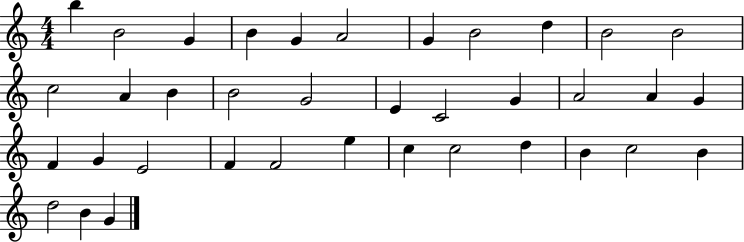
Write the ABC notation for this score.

X:1
T:
M:4/4
L:1/8
K:C
b2 B4 G2 | B2 G2 A4 | G2 B4 d2 | B4 B4 |
c4 A2 B2 | B4 G4 | E2 C4 G2 | A4 A2 G2 |
F2 G2 E4 | F2 F4 e2 | c2 c4 d2 | B2 c4 B2 |
d4 B2 G2 |]